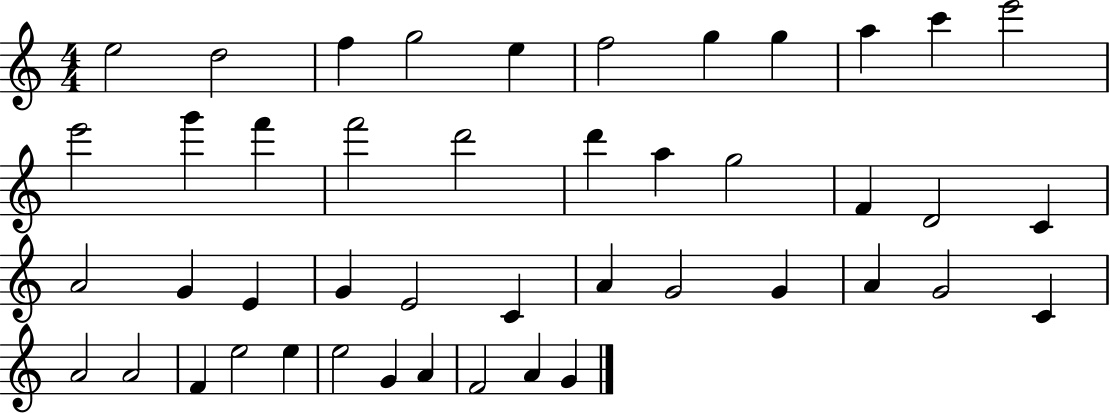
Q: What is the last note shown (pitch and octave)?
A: G4